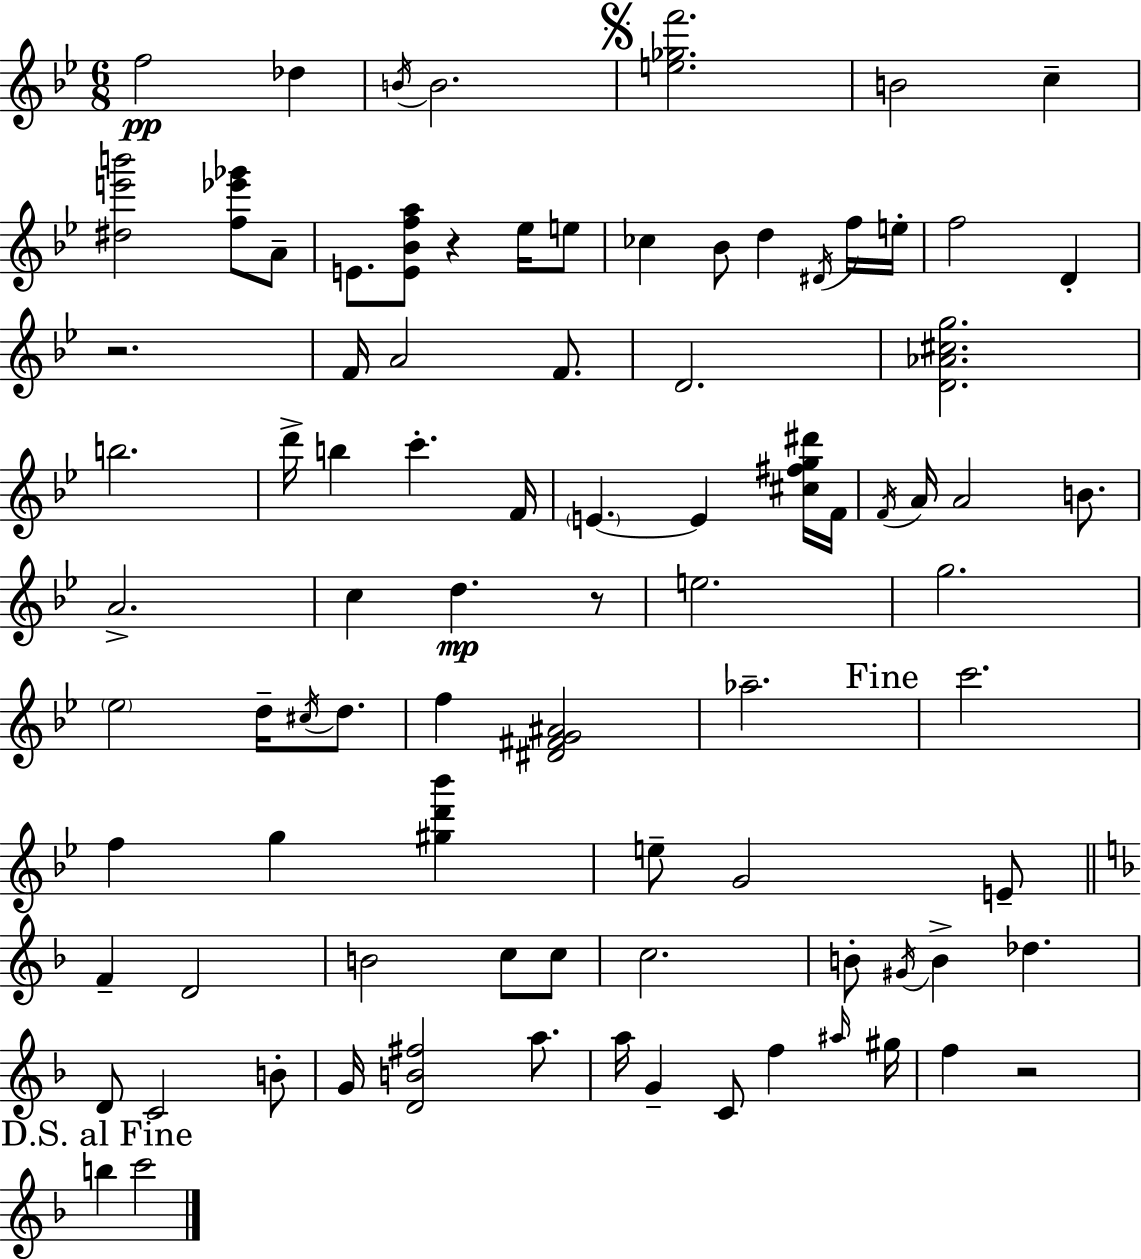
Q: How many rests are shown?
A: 4